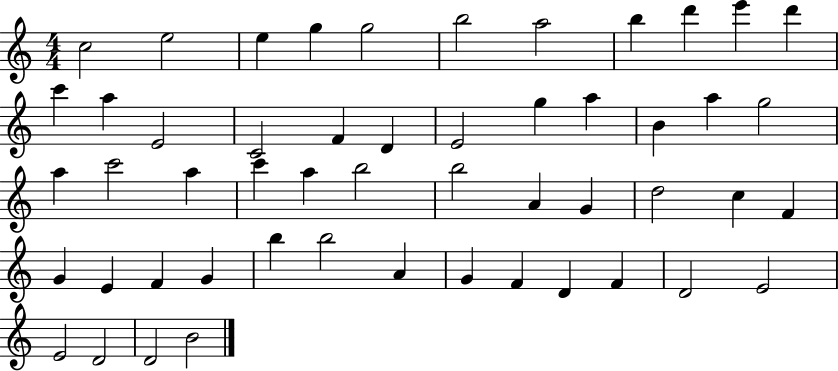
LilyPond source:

{
  \clef treble
  \numericTimeSignature
  \time 4/4
  \key c \major
  c''2 e''2 | e''4 g''4 g''2 | b''2 a''2 | b''4 d'''4 e'''4 d'''4 | \break c'''4 a''4 e'2 | c'2 f'4 d'4 | e'2 g''4 a''4 | b'4 a''4 g''2 | \break a''4 c'''2 a''4 | c'''4 a''4 b''2 | b''2 a'4 g'4 | d''2 c''4 f'4 | \break g'4 e'4 f'4 g'4 | b''4 b''2 a'4 | g'4 f'4 d'4 f'4 | d'2 e'2 | \break e'2 d'2 | d'2 b'2 | \bar "|."
}